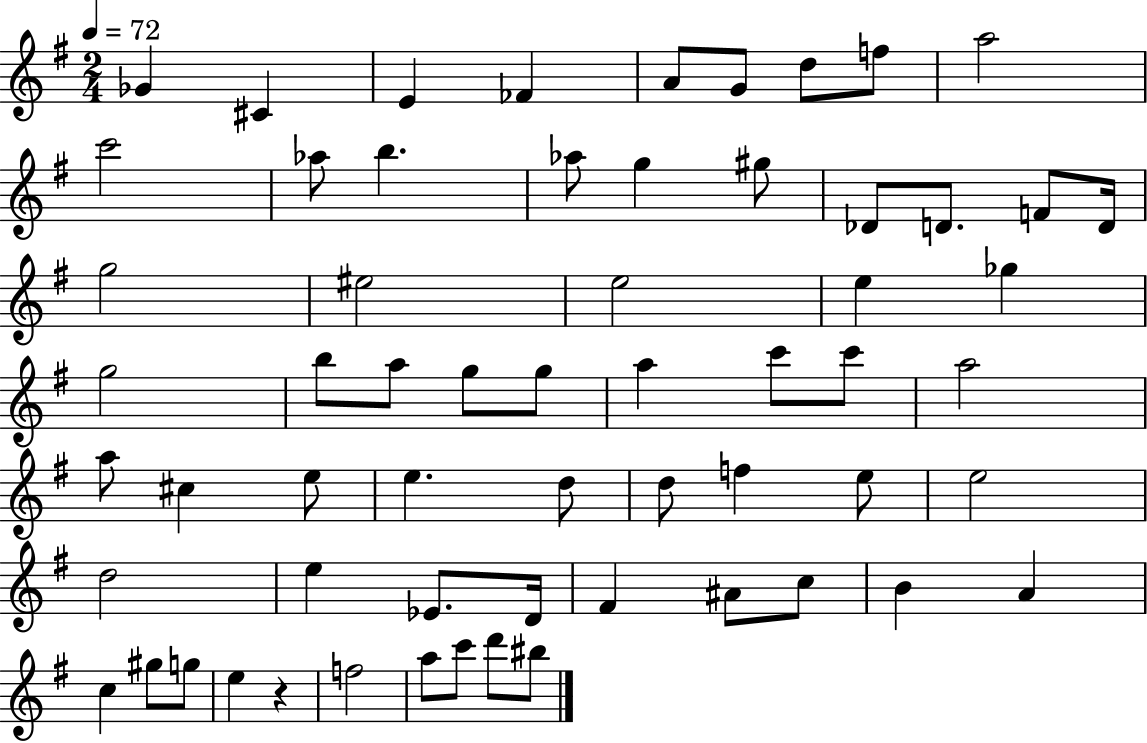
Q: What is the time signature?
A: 2/4